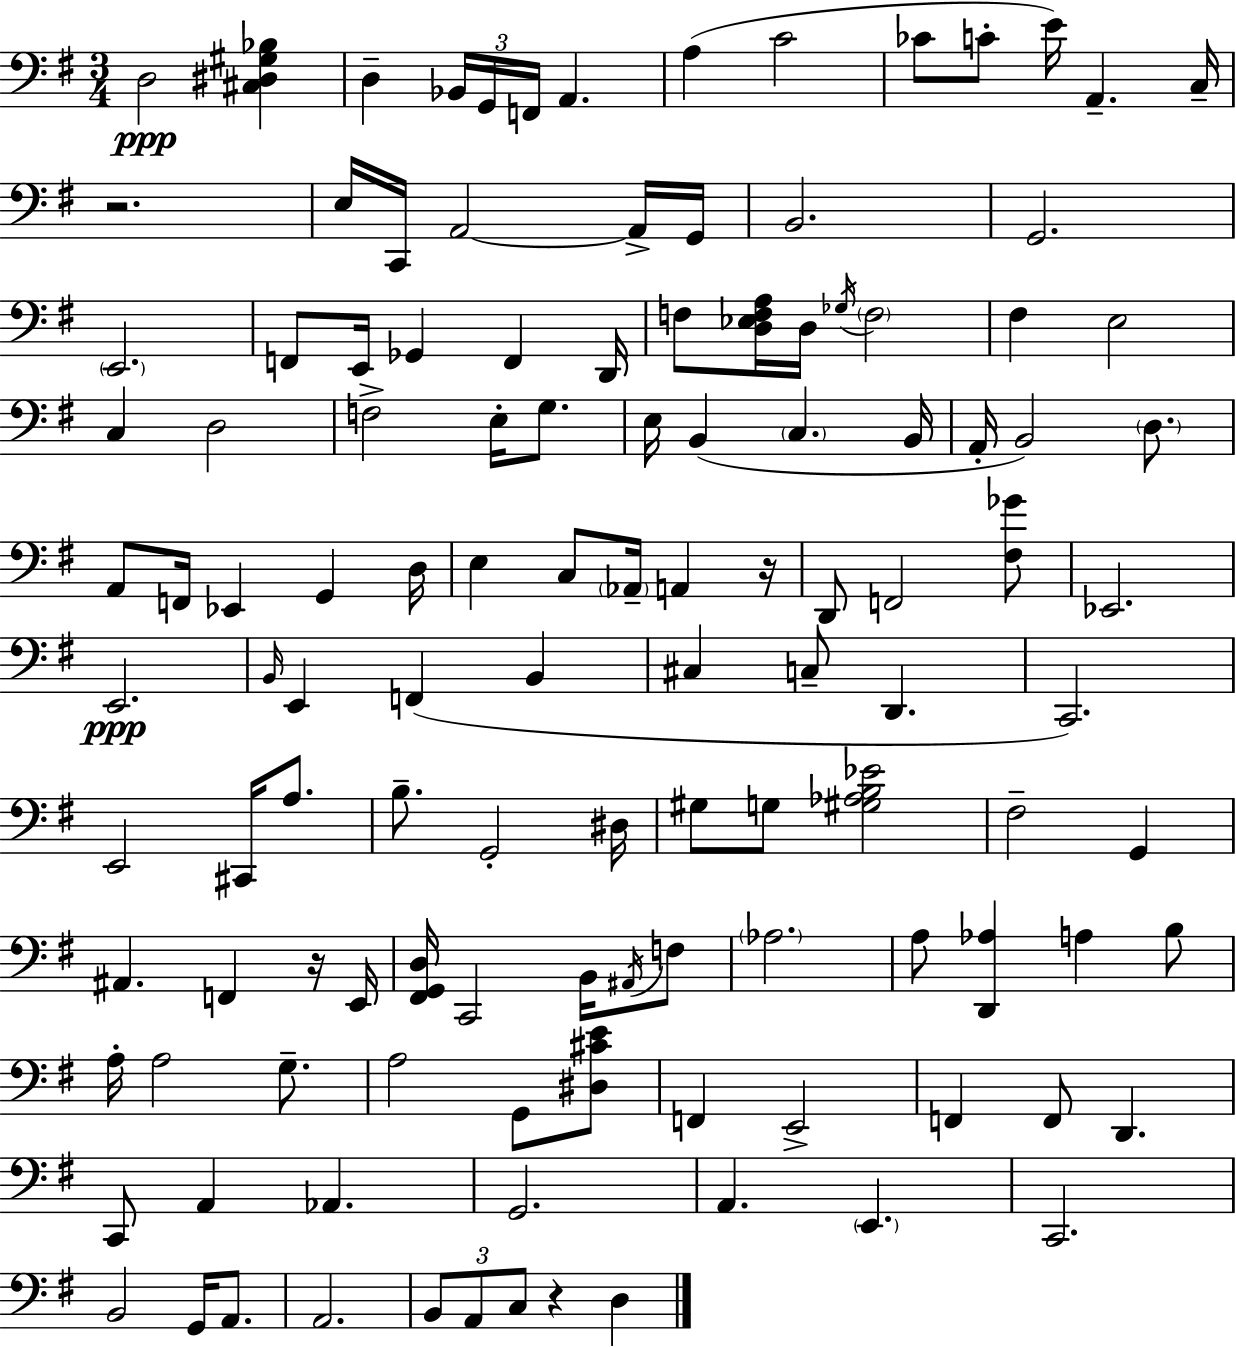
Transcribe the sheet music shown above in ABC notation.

X:1
T:
M:3/4
L:1/8
K:Em clef=bass
!ppp!D,4 [^C,^D,^G,_B,]2 | !tenuto!D,2 (3_B,,/2 G,,/2 =F,,/2 A,,3 | (A,2 C4 | _C .=C E/2) !tenuto!A,,3 !tenuto!=C,/2 |
z6 | E,/2 C,,/2 A,,4- !accent!A,,/2 G,,/2 | B,,6 | G,,6 |
E,,6 | =F,, E,,/2 _G,,2 =F,,2 D,,/2 | =F, [D,_E,=F,A,]/2 D,/2 {/_G,/2} =F,4 | F,2 E,4 |
C,2 D,4 | !accent!=F,4 .E,/2 G,3/2 | E,/2 (B,,2 C,3 B,,/2 | .A,,/2 B,,4) D,3/2 |
A,, =F,,/2 _E,,2 G,,2 D,/2 | E,2 C, !tenuto!_A,,/2 =A,,2 z/2 | D,, =F,,4 [^F,_G] | _E,,6 |
!ppp!E,,6 | {B,,/2} E,,2 (=F,,2 B,,2 | ^C,2 !tenuto!=C, D,,3 | C,,6) |
E,,4 ^C,,/2 A,3/2 | !tenuto!B,3/2 .G,,4 ^D,/2 | ^G, =G, [^G,_A,B,_E]4 | !tenuto!F,4 G,,2 |
^A,,3 =F,,2 z/2 E,,/2 | [F,,G,,D,]/2 C,,4 B,,/2 {/^A,,/2} =F, | _A,6 | A, [D,,_A,]2 =A,2 B, |
.A,/2 A,4 !tenuto!G,3/2 | A,4 G,, [^D,^CE] | =F,,2 !accent!E,,4 | =F,,2 =F,, D,,3 |
C,, A,,2 _A,,3 | G,,6 | A,,3 E,,3 | C,,6 |
B,,4 G,,/2 A,,3/2 | A,,6 | (3B,, A,, C, z2 D,2 |]